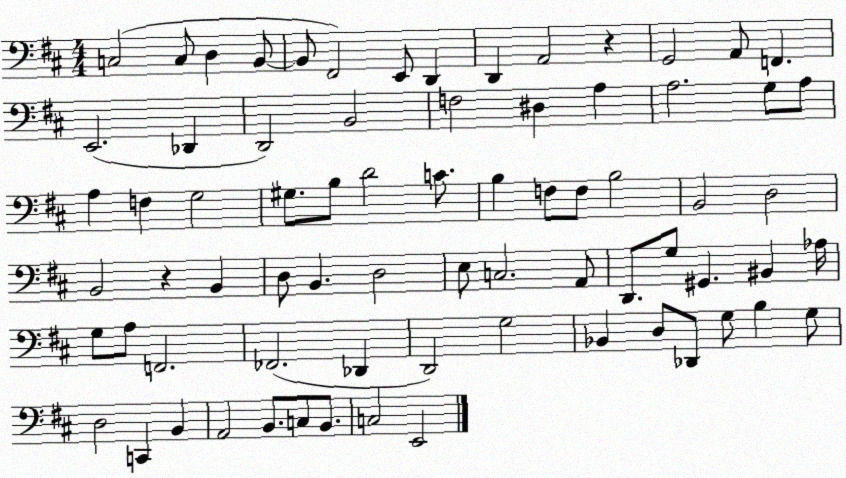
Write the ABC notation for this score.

X:1
T:
M:4/4
L:1/8
K:D clef=bass
(=C,4 =C, D,2 B,,- | B,, F,,4) E,, D,,2 | D,,2 A,,4 z2 | G,,4 A,, =F,,3 |
(E,,6 _D,,2 | D,,4) B,,4 | =F,4 ^D,2 A,2 | A,6 G, A, |
A,2 =F,2 G,4 | ^G,3/2 B, D4 =C3/2 | B,2 =F, =F, B,4 | B,,4 D,4 |
B,,4 z2 B,,2 | D, B,,3 D,4 | E, =C,6 A,, | D,,3/2 G, ^G,,3 ^B,,2 _A,/2 |
G, A, =F,,6 | (_F,,6 _D,,2 | D,,4) G,4 | _B,,2 D, _D,, G, =B,2 G, |
D,4 =C,,2 B,,2 | A,,4 B,,3/2 =C, B,,3/2 | =C,4 E,,4 |]